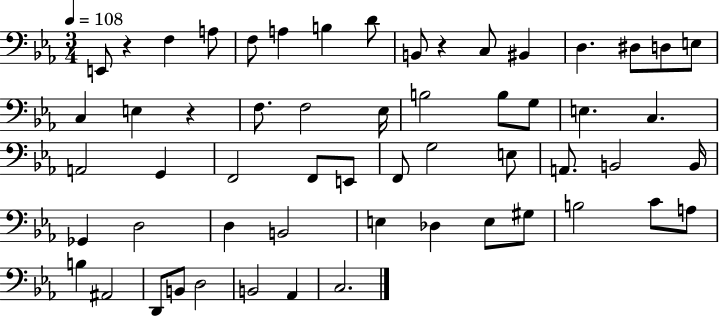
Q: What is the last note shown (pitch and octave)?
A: C3